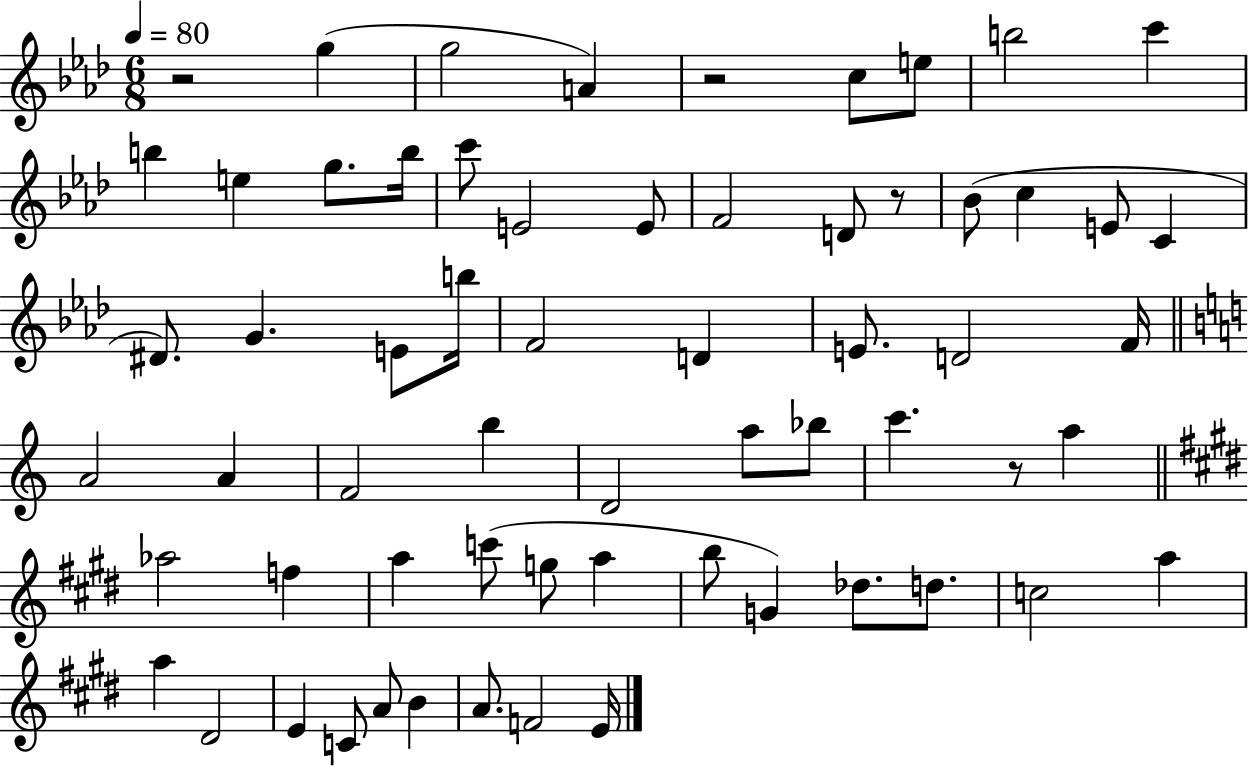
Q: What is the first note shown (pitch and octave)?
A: G5